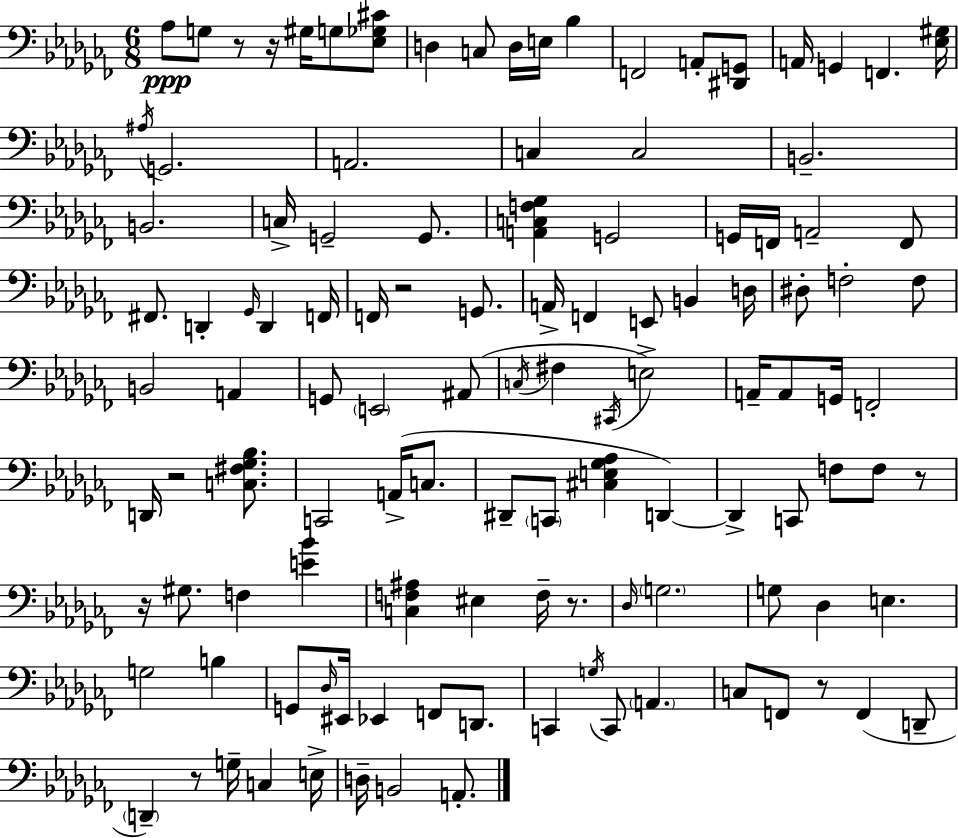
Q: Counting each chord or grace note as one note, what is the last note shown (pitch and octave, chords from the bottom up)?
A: A2